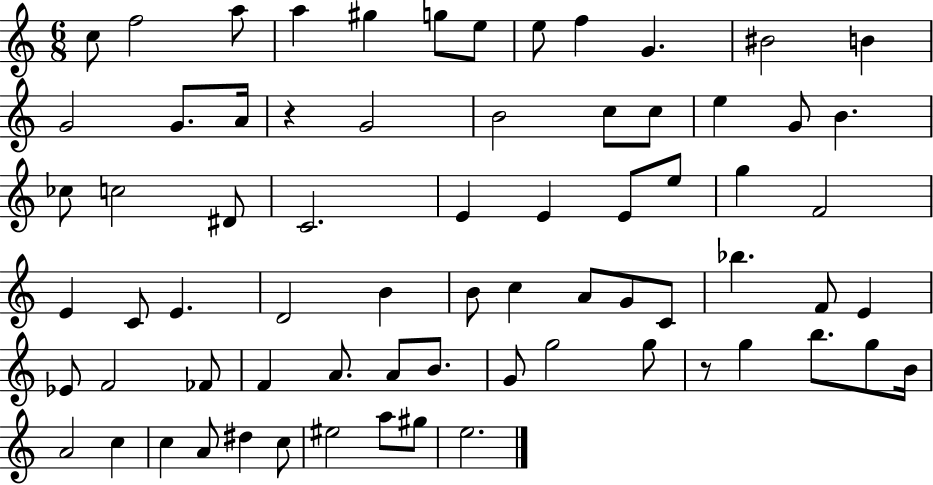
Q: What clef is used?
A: treble